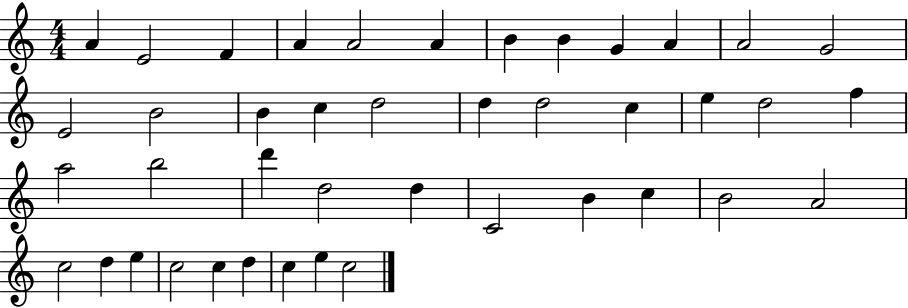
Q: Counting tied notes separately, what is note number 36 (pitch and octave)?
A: E5